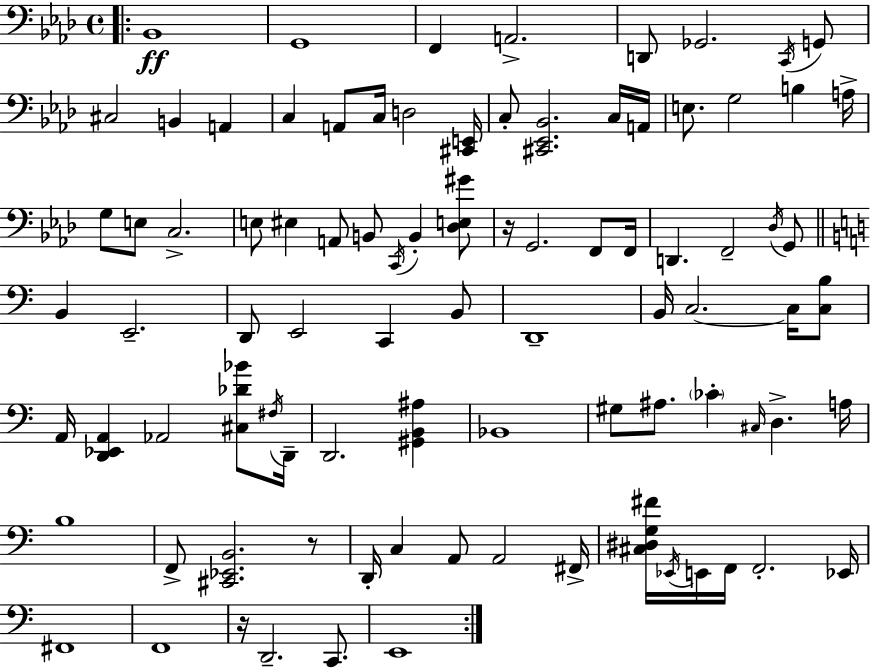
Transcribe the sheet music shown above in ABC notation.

X:1
T:
M:C
L:1/8
K:Fm clef=bass
|: !ff!B,,8 | G,,8 | F,,2 !accent!=A,,6 | =D,, _G,,6 {/C,,/2} =G,, |
^C,4 =B,,2 =A,,2 | C,2 =A,, C,/2 =D,4 [^C,,=E,,]/2 | .C, [^C,,E,,B,,]6 =C,/2 =A,,/2 | =E,3/2 G,4 =B,2 !accent!=A,/2 |
G, =E, !accent!C,6 | =E, ^E,2 =A,, =B,, {/C,,/2} .=B,,2 [D,=E,^G] | z/2 G,,6 F,, F,,/2 | =D,,3 !tenuto!F,,4 {/_D,/2} G,, ||
K:C clef=bass
B,,2 !tenuto!E,,6 | D,, E,,4 C,,2 B,, | !tenuto!D,,8 | B,,/2 C,6- C,/2 [C,B,] |
A,,/2 [D,,_E,,A,,]2 _A,,4 [^C,_D_B] {/^F,/2} !tenuto!=D,,/2 | D,,6 [^G,,B,,^A,]2 | _B,,8 | ^G, ^A,3/2 ._C2 {^C,/2} !accent!D,3 =A,/2 |
B,8 | !accent!F,, [^C,,_E,,B,,]6 z | .D,,/2 C,2 A,, A,,4 !accent!^F,,/2 | [^C,^D,G,^F]/2 {/_E,,/2} =E,,/2 =F,,/2 .=F,,6 _E,,/2 |
^F,,8 | F,,8 | z/2 !tenuto!D,,6 C,,3/2 | E,,8 :|